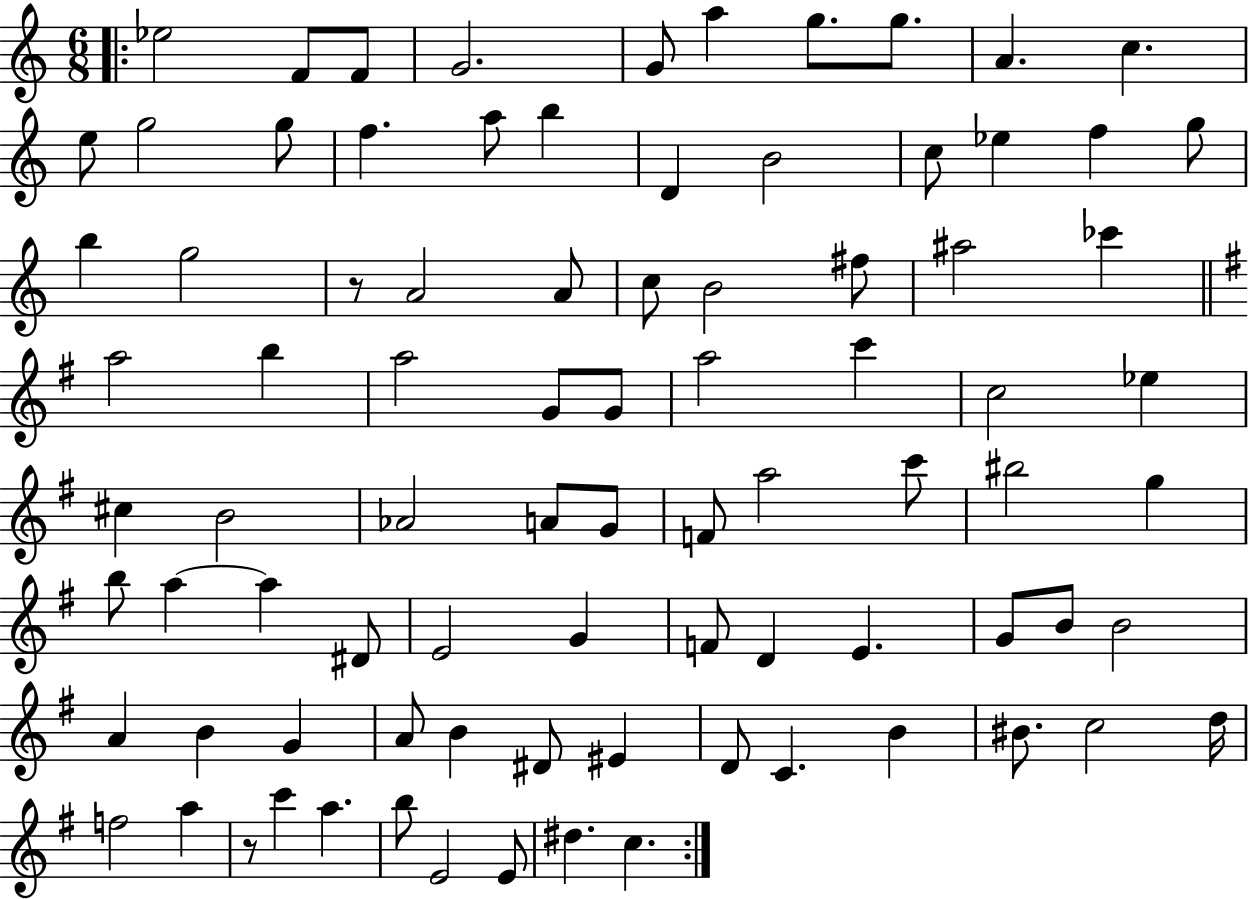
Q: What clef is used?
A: treble